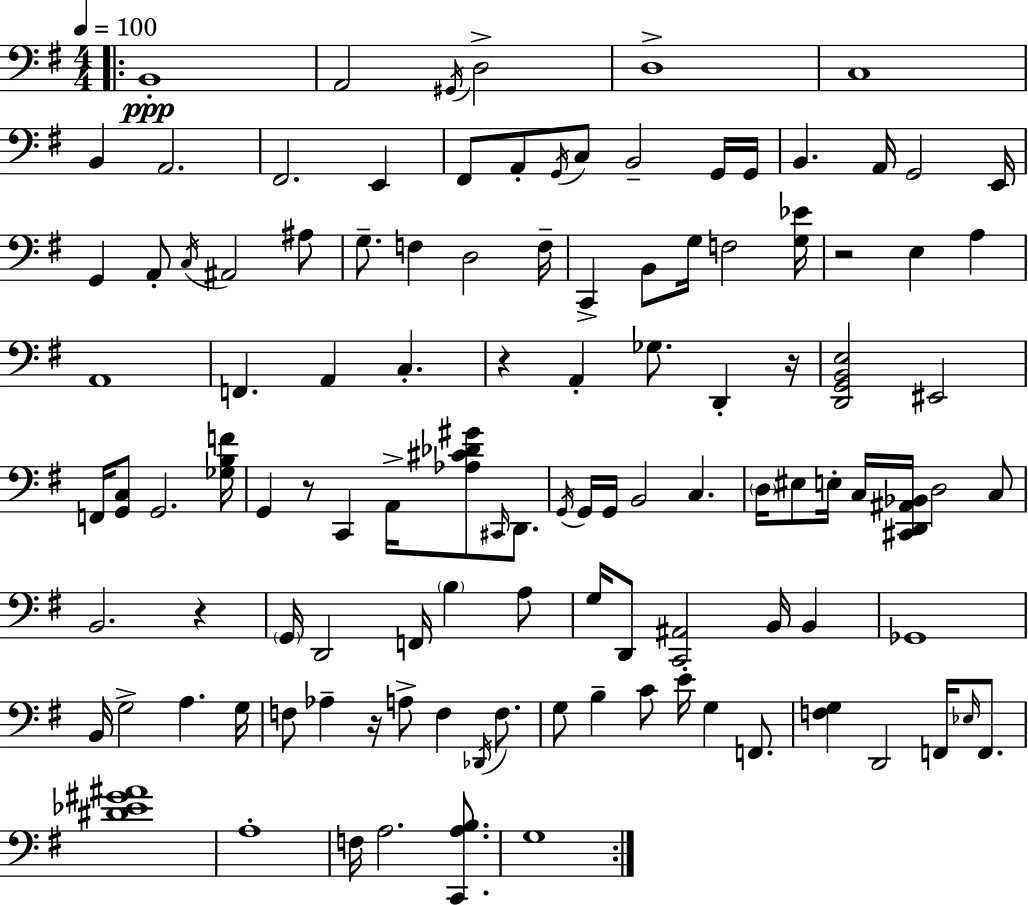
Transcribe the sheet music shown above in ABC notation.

X:1
T:
M:4/4
L:1/8
Q:1/4=100
K:G clef=bass
|: !ppp!.B,,8 | A,,4 {/^G,,/2} !accent!D,4 | !accent!D,8 | C,8 |
B,,2 A,,6 | F,,6 E,,2 | F,, .A,, {/G,,/2} C, !tenuto!B,,4 G,,/2 G,,/2 | B,,3 A,,/2 G,,4 E,,/2 |
G,,2 .A,, {/C,/2} ^A,,4 ^A, | !tenuto!G,3/2 =F,2 D,4 !tenuto!=F,/2 | !accent!C,,2 B,, G,/2 =F,4 [G,_E]/2 | z4 E,2 A,2 |
A,,8 | =F,,3 A,,2 .C,3 | z2 .A,,2 _G,3/2 .D,,2 z/2 | [D,,G,,B,,E,]4 ^E,,4 |
=F,,/2 [G,,C,] G,,6 [_G,B,=F]/2 | G,,2 z C,,2 !accent!A,,/2 [_A,^C_D^G] {^C,,/2} =D,,3/2 | {/G,,/2} G,,/2 G,,/2 B,,4 C,3 | D,/2 ^E, .=E,/2 C,/2 [^C,,D,,^A,,_B,,]/2 D,4 =C, |
B,,6 z2 | G,,/2 D,,4 =F,,/2 B,2 A, | G,/2 D,, [C,,^A,,]4 B,,/2 B,,2 | _G,,8 |
B,,/2 !accent!G,4 A,3 G,/2 | =F, !tenuto!_A,2 z/2 !accent!=A, =F,2 {/_D,,/2} =F,3/2 | G, !tenuto!B,2 C .E/2 G,2 =F,,3/2 | [=F,G,]2 D,,4 =F,,/2 {_E,/2} =F,,3/2 |
[^D_E^G^A]8 | .A,8 | =F,/2 A,6 [C,,A,B,]3/2 | G,8 :|